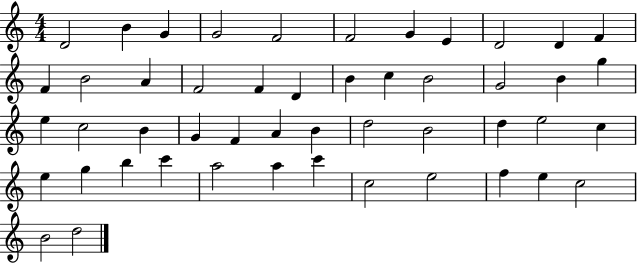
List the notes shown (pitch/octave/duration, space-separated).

D4/h B4/q G4/q G4/h F4/h F4/h G4/q E4/q D4/h D4/q F4/q F4/q B4/h A4/q F4/h F4/q D4/q B4/q C5/q B4/h G4/h B4/q G5/q E5/q C5/h B4/q G4/q F4/q A4/q B4/q D5/h B4/h D5/q E5/h C5/q E5/q G5/q B5/q C6/q A5/h A5/q C6/q C5/h E5/h F5/q E5/q C5/h B4/h D5/h